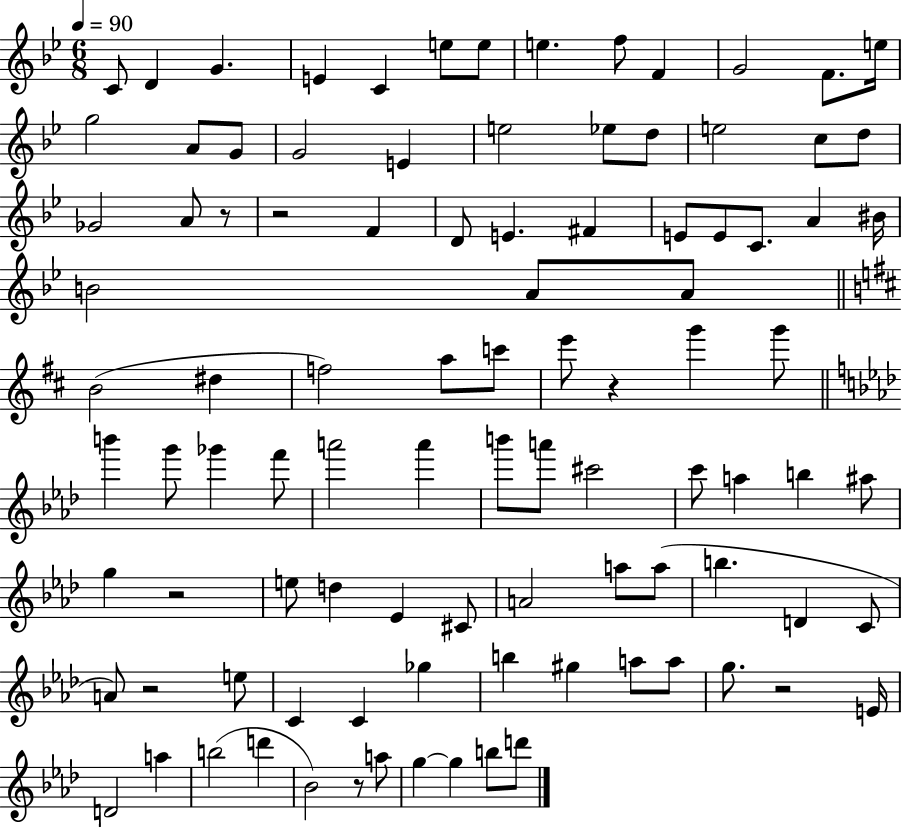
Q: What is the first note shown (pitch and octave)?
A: C4